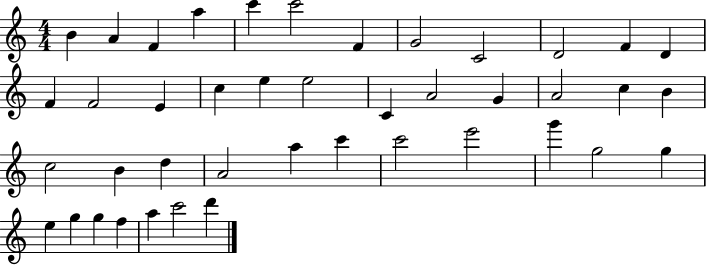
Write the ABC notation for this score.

X:1
T:
M:4/4
L:1/8
K:C
B2 A2 F2 a2 | c'2 c'4 F2 | G4 C4 | D4 F2 D2 |
F2 F4 E2 | c2 e2 e4 | C2 A4 G2 | A4 c2 B2 |
c4 B2 d2 | A4 a2 c'2 | c'4 e'4 | g'2 g4 g2 |
e2 g2 g2 f2 | a2 c'4 d'2 |]